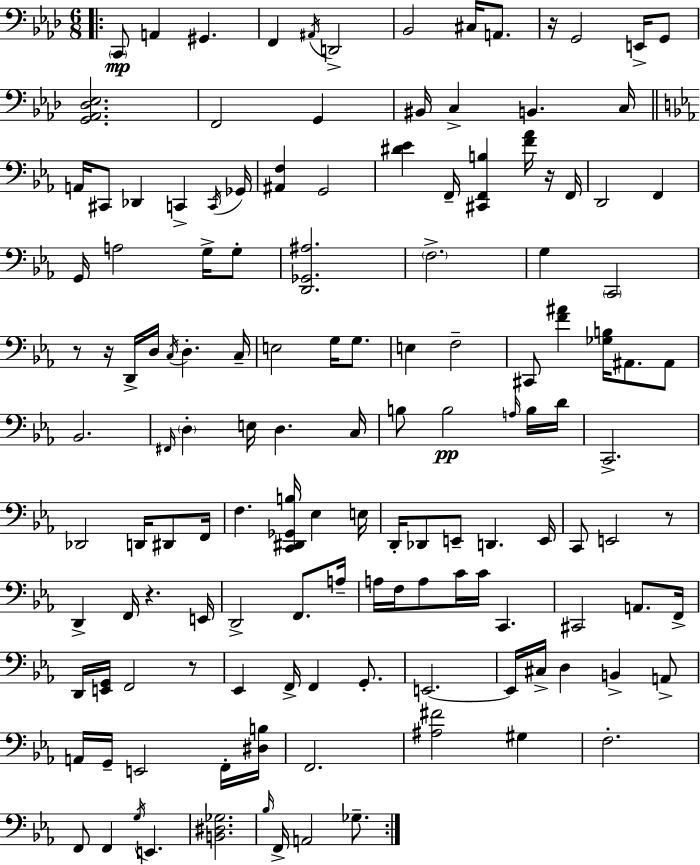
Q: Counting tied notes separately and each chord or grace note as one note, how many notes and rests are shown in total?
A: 137